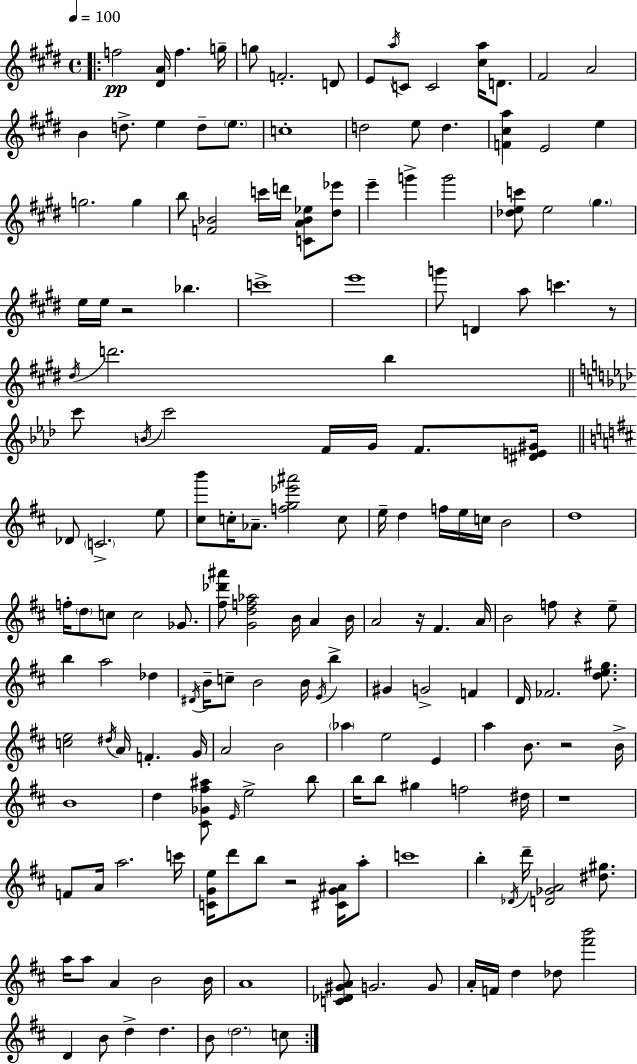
X:1
T:
M:C
L:1/8
Q:1/4=100
K:E
|: !pp!=f4 [DA]/2 =f3 !tenuto!=g/2 | =g .=F6 =D | E {/a/2} =C =C4 [^ca]/2 =D3/2 | F4 A4 |
B2 !accent!=d3/2 e2 !tenuto!=d e3/2 | .=c8 | =d4 e =d3 | [=Fca]2 E4 e2 |
=g6 =g2 | b [=F_B]4 =c'/2 =d'/2 [=CA_B_e] [^d_e'] | !tenuto!e'2 !accent!=g'2 =g'4 | [_de=c'] e4 g3 |
e/2 e/2 z4 _b3 | !accent!=c'8 | e'8 | =g' =D2 a =c'3 z |
{/d/2} =d'6 b2 ||
K:Ab
c' {/=B/2} c'4 F/2 G/2 F3/2 [^D=E^G]/2 ||
K:Bm
_D !accent!=C6 e | [cb'] .=c/2 !tenuto!_A3/2 [=fg_e'^a']4 =c | !tenuto!e/2 d2 =f/2 e/2 =c/2 B4 | d8 |
.=f/2 d =c =c4 _G3/2 | [f_d'^a'] [G=d=f_a]4 B/2 =A2 B/2 | A4 z/2 F3 A/2 | B4 =f z2 !tenuto!e |
b2 a4 _d2 | {/^D/2} !tenuto!B/2 !tenuto!=c B4 B/2 {/E/2} !accent!b2 | ^G2 !accent!=G4 =F2 | D/2 _F6 [de^g]3/2 |
[=ce]4 {/^d/2} A/2 .=F3 G/2 | A4 B4 | _a2 e4 E2 | a2 B3/2 z4 !accent!B/2 |
B8 | d2 [C_Gf^a] {E/2} !accent!e4 b | b/2 b ^g2 =f4 ^d/2 | z8 |
=F A/2 a6 =c'/2 | [=CGe]/2 d' b z4 [^CG^A]/2 .=a | =c'8 | .b2 {/_D/2} !tenuto!=d'/2 [=D_GA]4 [^d^g]3/2 |
a/2 a A2 B4 B/2 | A8 | [=C_D^GA] =G6 =G | .A/2 =F/2 d2 _d [^f'b']4 |
D2 B !accent!d2 d3 | B d6 =c :|